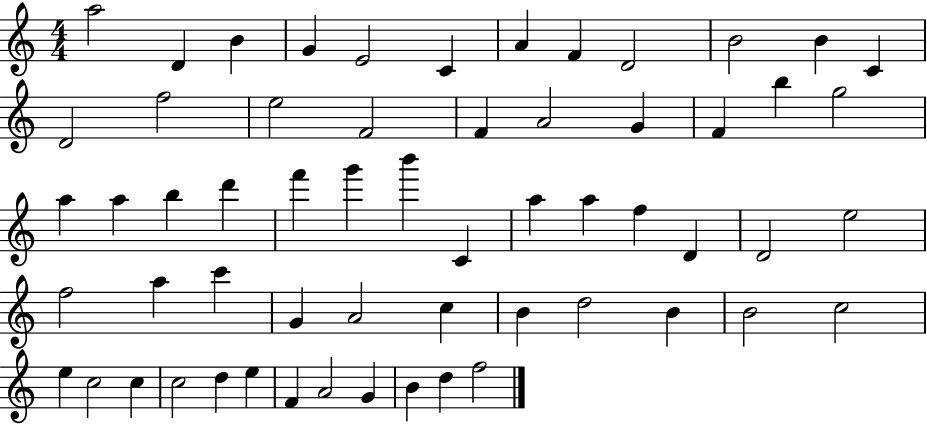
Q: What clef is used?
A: treble